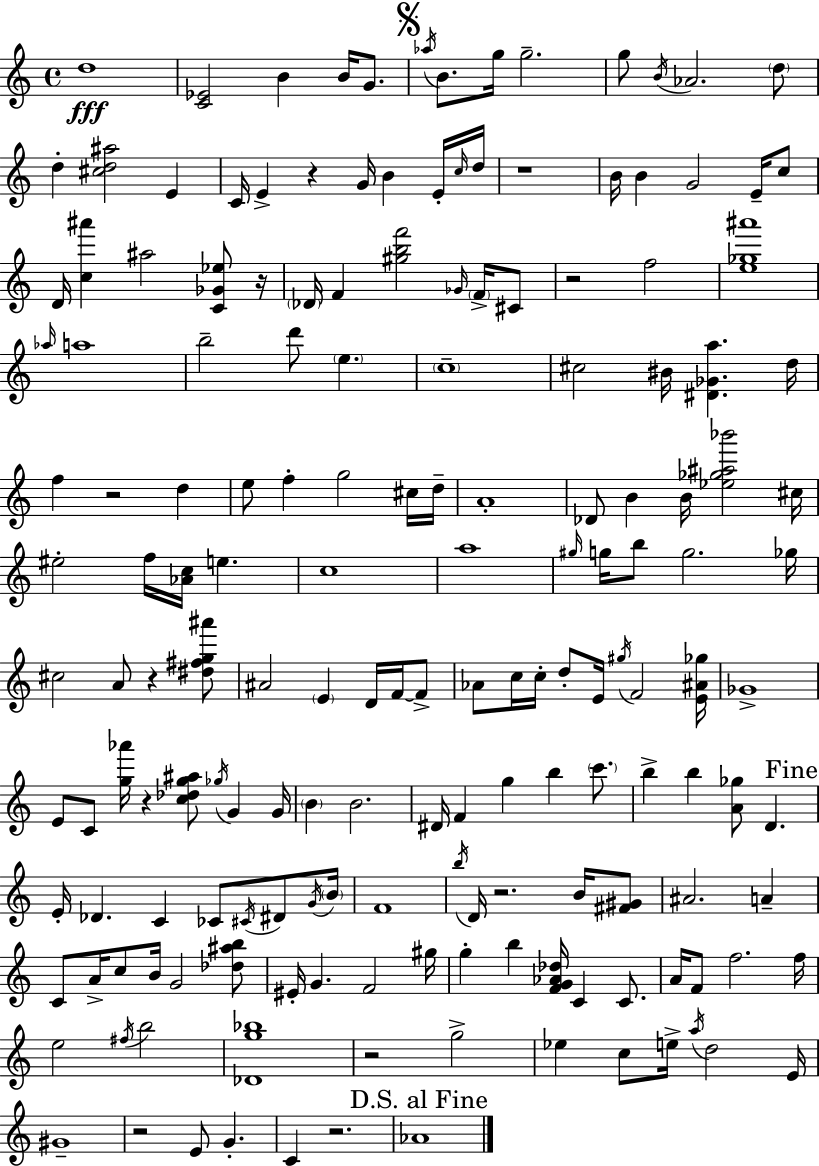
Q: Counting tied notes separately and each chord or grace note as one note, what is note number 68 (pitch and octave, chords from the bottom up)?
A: C5